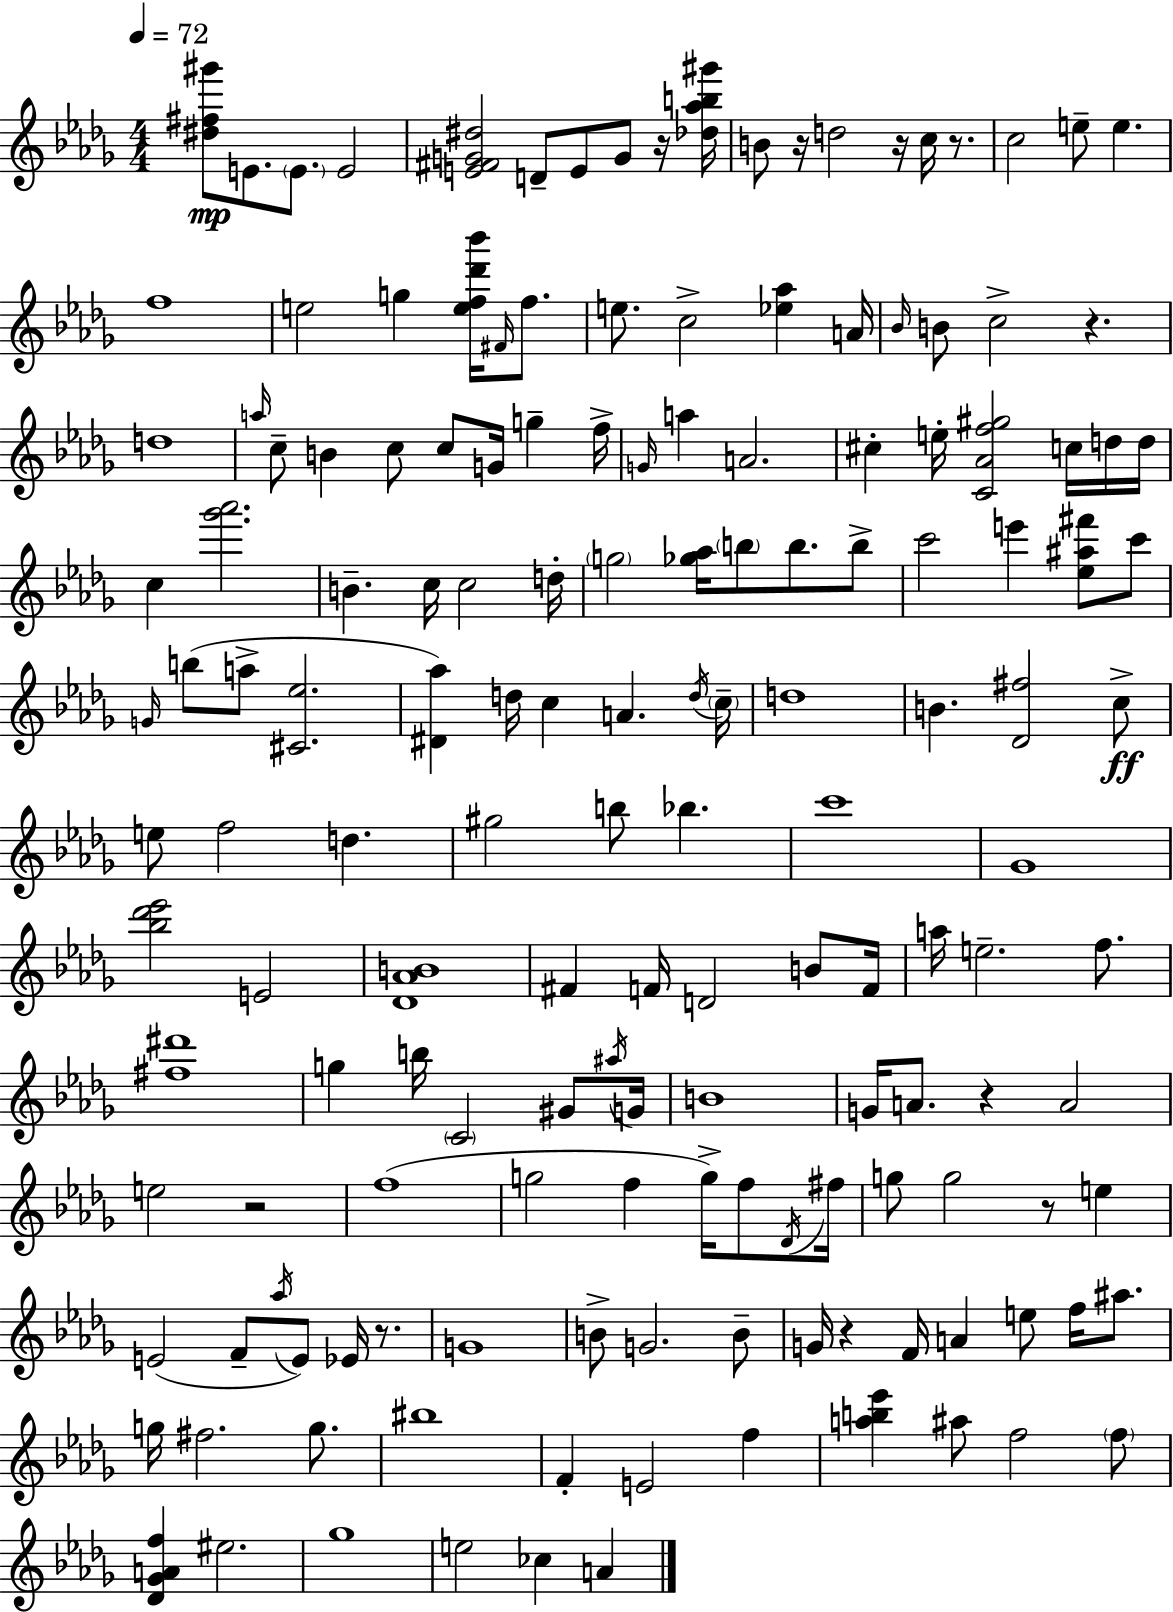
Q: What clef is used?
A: treble